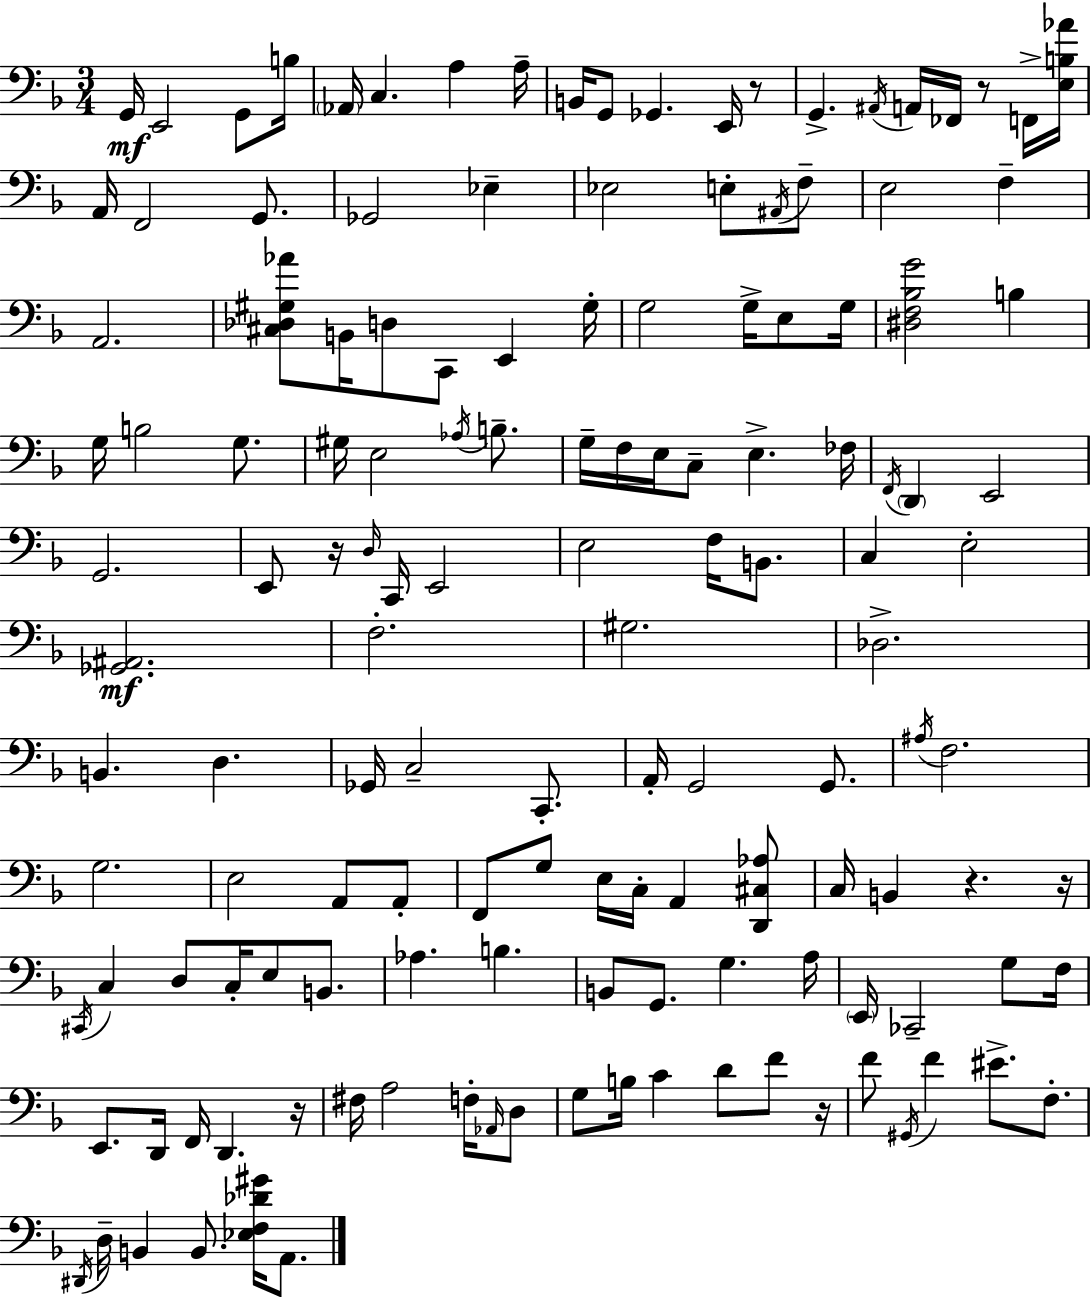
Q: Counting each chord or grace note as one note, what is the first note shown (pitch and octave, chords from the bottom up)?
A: G2